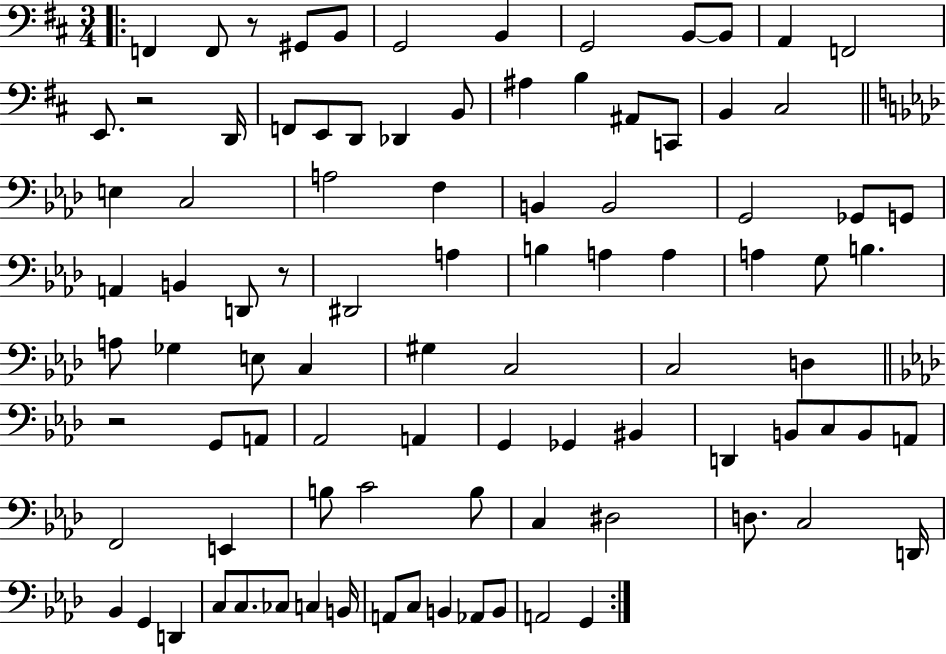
X:1
T:
M:3/4
L:1/8
K:D clef=bass
|: =F,,2 =F,, z ^G,, B,, | G,,4 B,,2 | G,,4 B,,- B,, | A,,2 =F,,4 |
E,,3/2 z4 D,,/2 | =F,, E,, D,, _D,,2 B,, | ^A,2 B,2 ^A,, =C,, | B,,2 C,4 ||
K:Ab clef=bass
=E,2 C,4 | =A,4 F,2 | =B,,2 =B,,4 | G,,4 _G,, =G,, |
=A,,2 =B,,2 =D,, z | ^D,,4 =A,2 | =B,2 =A,2 =A,2 | =A,2 G, =B,3 |
=A, _G,2 =E, C,2 | ^G,2 C,4 | C,4 =D,2 ||
K:Fm clef=bass
z4 G,, =A,, | A,,4 =A,,2 | G,,2 _G,,2 ^B,,2 | =D,,2 =B,, C, =B,, =A,, |
F,,4 =E,,2 | =B, C4 =B, | C,2 ^D,4 | =D,3/2 C,4 =D,,/2 |
B,,2 G,,2 =D,,2 | C, C,3/2 _C, =C,2 =B,,/2 | =A,, C, =B,,2 _A,, =B,, | =A,,4 G,,2 :|